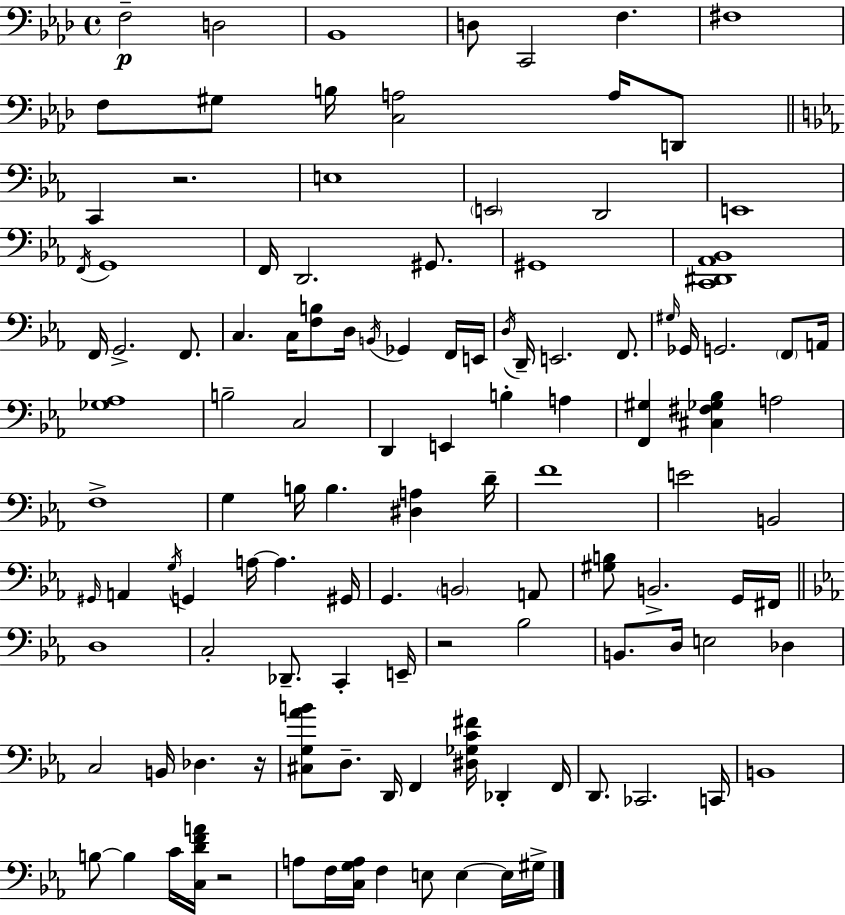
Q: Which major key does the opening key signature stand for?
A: Ab major